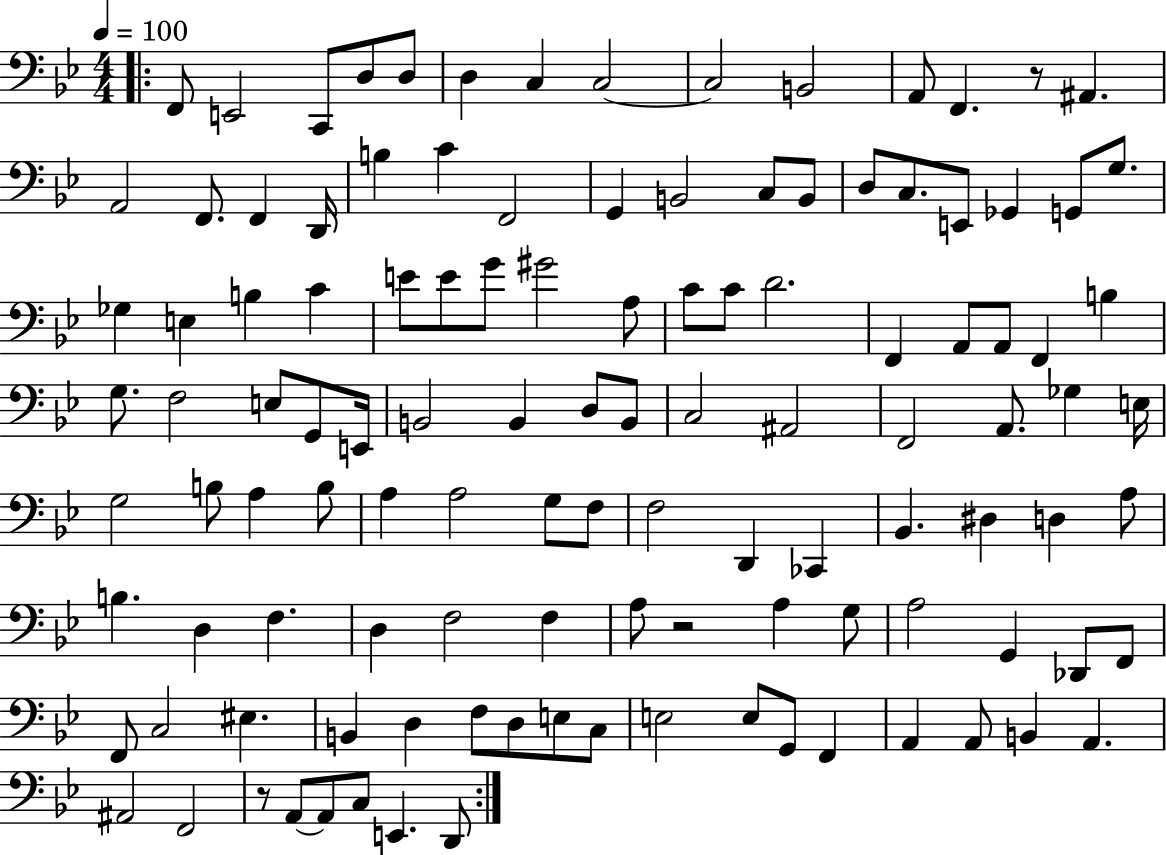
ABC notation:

X:1
T:
M:4/4
L:1/8
Q:1/4=100
K:Bb clef=bass
|: F,, =E,,4 C,, D, D, | D,2 C,2 C,4- | C,4 =B,,4 | A,, F,,3 z ^A,,3 |
A,,4 F,,3/2 F,,2 D,,/2 | =B,2 C2 F,,4 | G,,2 =B,,4 C, =B,, | D, C,3/2 =E,, _G,,2 =G,, =G,3/2 |
_G,2 =E,2 =B,2 C2 | =E =E G ^G4 A, | C C D6 | F,,2 A,, A,, F,,2 =B,2 |
G,3/2 F,4 =E, G,, =E,,/2 | =B,,4 =B,,2 D, =B,, | C,4 ^A,,4 | F,,4 A,,3/2 _G,2 =E,/2 |
G,4 =B, A,2 =B, | A,2 A,4 G, F, | F,4 D,,2 _C,,2 | B,,3 ^D,2 =D,2 A, |
=B,3 D,2 F,3 | D,2 F,4 F,2 | A, z4 A,2 G, | A,4 G,,2 _D,, F,, |
F,, C,4 ^E,3 | =B,,2 D,2 F, D, =E, C, | =E,4 =E, G,, F,,2 | A,,2 A,, =B,,2 A,,3 |
^A,,4 F,,4 | z A,,- A,, C, =E,,3 D,, :|